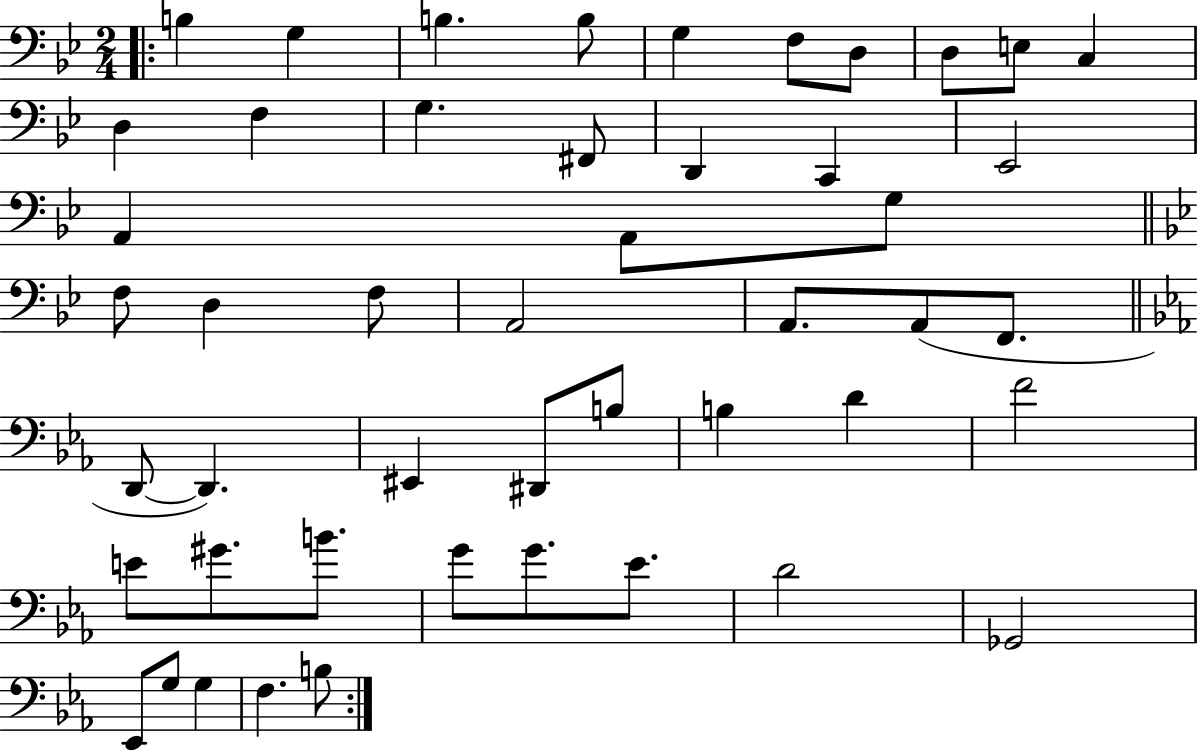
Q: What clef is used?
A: bass